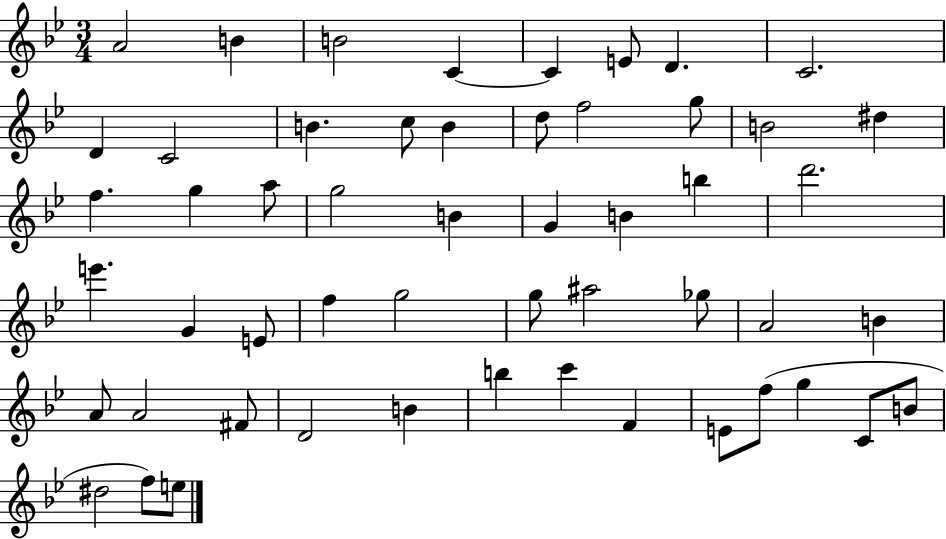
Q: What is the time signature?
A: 3/4